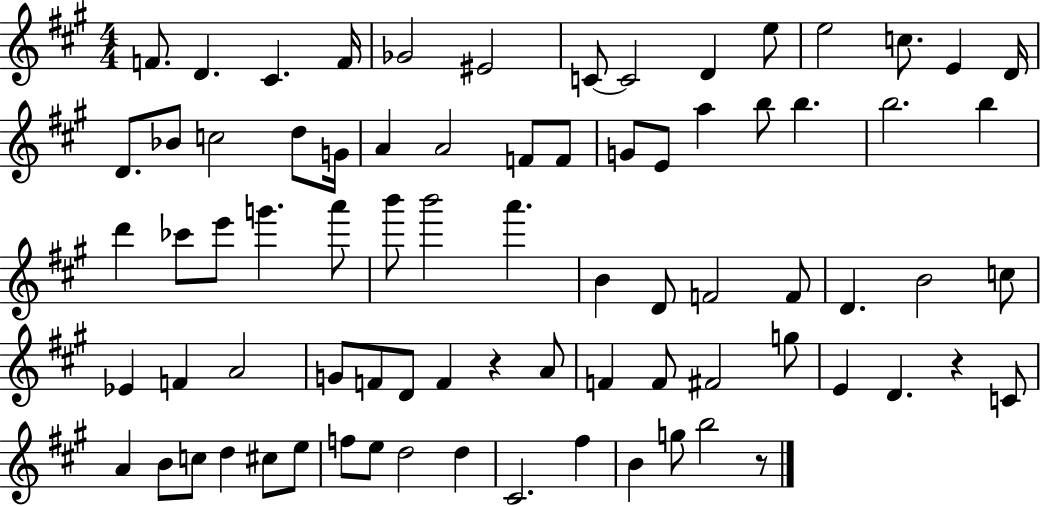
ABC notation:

X:1
T:
M:4/4
L:1/8
K:A
=F3/2 D3 C3 =F/2 | _G4 ^E4 | =C- =C4 D2 e | e4 =c3/2 E2 D/2 |
D3/2 _B =c4 d =G/2 | A2 A4 =F =F | =G E a2 b b3 | b6 b2 |
d'2 _c' e' =g'3 a' | b' b'4 a'3 | B2 D =F4 =F | D3 B4 =c |
_E2 =F2 A4 | =G =F D =F2 z2 A | =F2 =F ^F4 =g | E2 D3 z2 =C |
A2 B =c d2 ^c e | =f e d4 d2 | C6 f2 | B2 =g b4 z |]